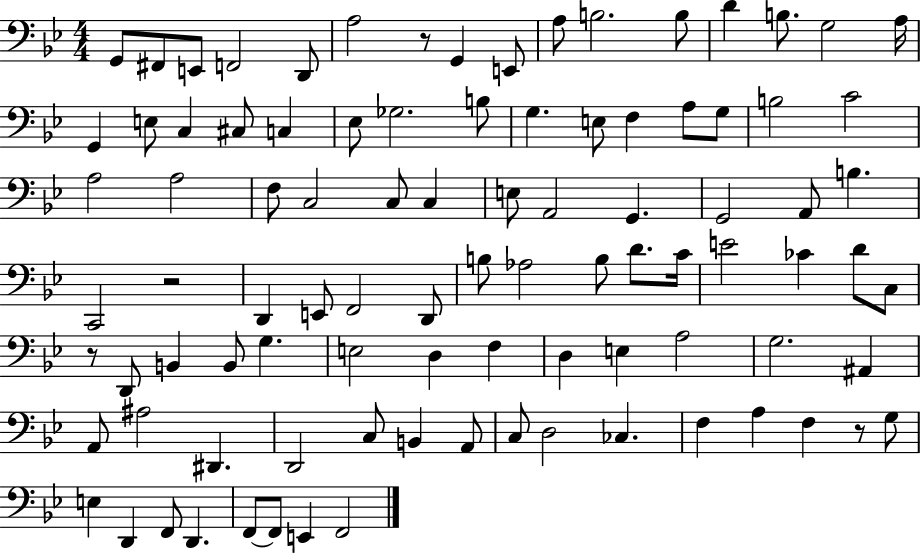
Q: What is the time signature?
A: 4/4